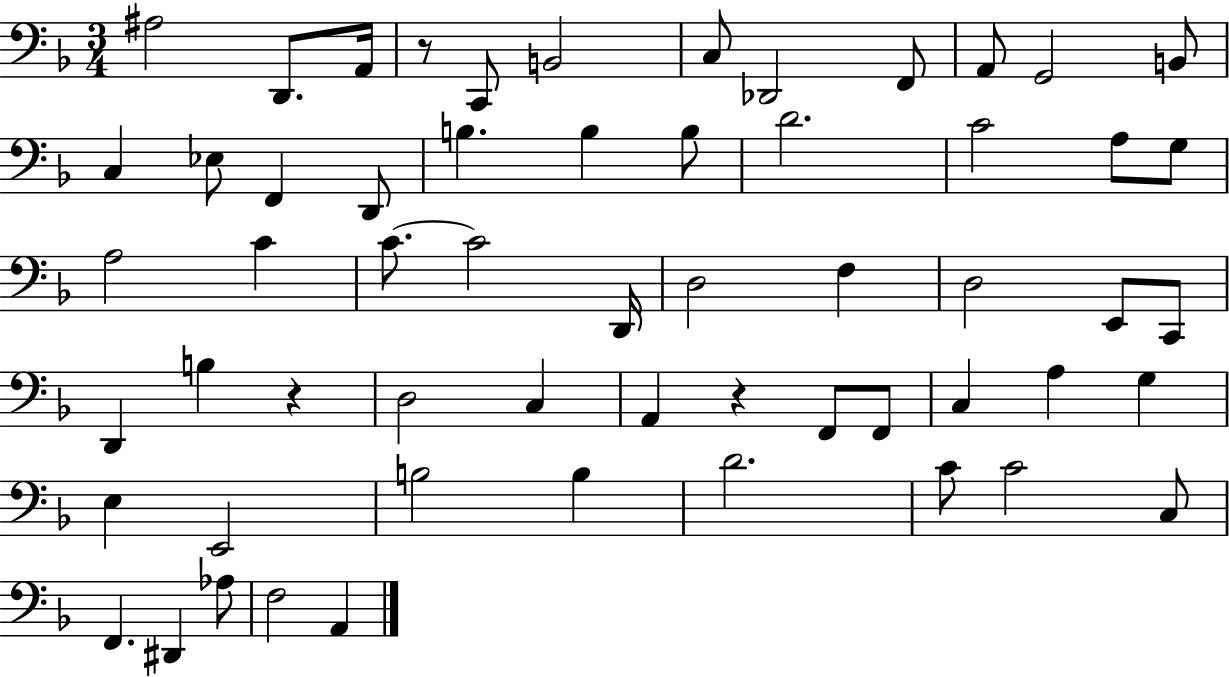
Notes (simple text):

A#3/h D2/e. A2/s R/e C2/e B2/h C3/e Db2/h F2/e A2/e G2/h B2/e C3/q Eb3/e F2/q D2/e B3/q. B3/q B3/e D4/h. C4/h A3/e G3/e A3/h C4/q C4/e. C4/h D2/s D3/h F3/q D3/h E2/e C2/e D2/q B3/q R/q D3/h C3/q A2/q R/q F2/e F2/e C3/q A3/q G3/q E3/q E2/h B3/h B3/q D4/h. C4/e C4/h C3/e F2/q. D#2/q Ab3/e F3/h A2/q